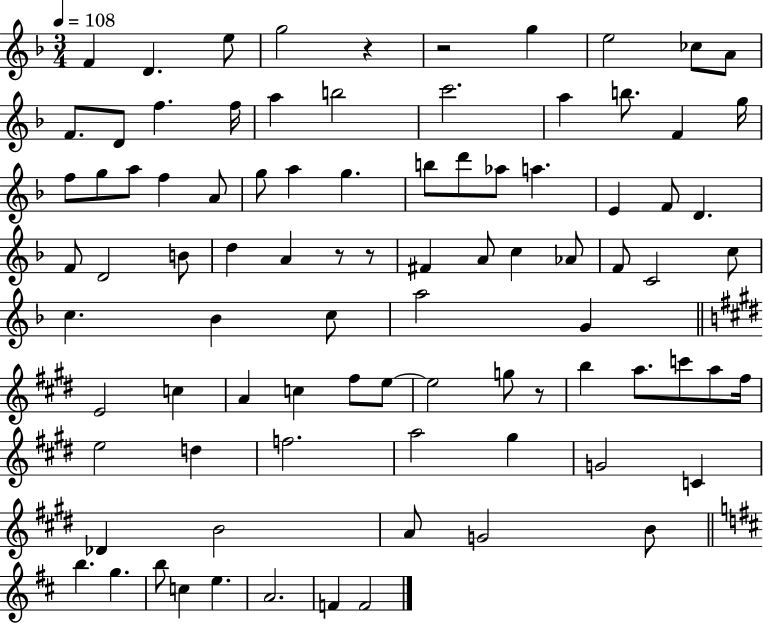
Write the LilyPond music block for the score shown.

{
  \clef treble
  \numericTimeSignature
  \time 3/4
  \key f \major
  \tempo 4 = 108
  f'4 d'4. e''8 | g''2 r4 | r2 g''4 | e''2 ces''8 a'8 | \break f'8. d'8 f''4. f''16 | a''4 b''2 | c'''2. | a''4 b''8. f'4 g''16 | \break f''8 g''8 a''8 f''4 a'8 | g''8 a''4 g''4. | b''8 d'''8 aes''8 a''4. | e'4 f'8 d'4. | \break f'8 d'2 b'8 | d''4 a'4 r8 r8 | fis'4 a'8 c''4 aes'8 | f'8 c'2 c''8 | \break c''4. bes'4 c''8 | a''2 g'4 | \bar "||" \break \key e \major e'2 c''4 | a'4 c''4 fis''8 e''8~ | e''2 g''8 r8 | b''4 a''8. c'''8 a''8 fis''16 | \break e''2 d''4 | f''2. | a''2 gis''4 | g'2 c'4 | \break des'4 b'2 | a'8 g'2 b'8 | \bar "||" \break \key b \minor b''4. g''4. | b''8 c''4 e''4. | a'2. | f'4 f'2 | \break \bar "|."
}